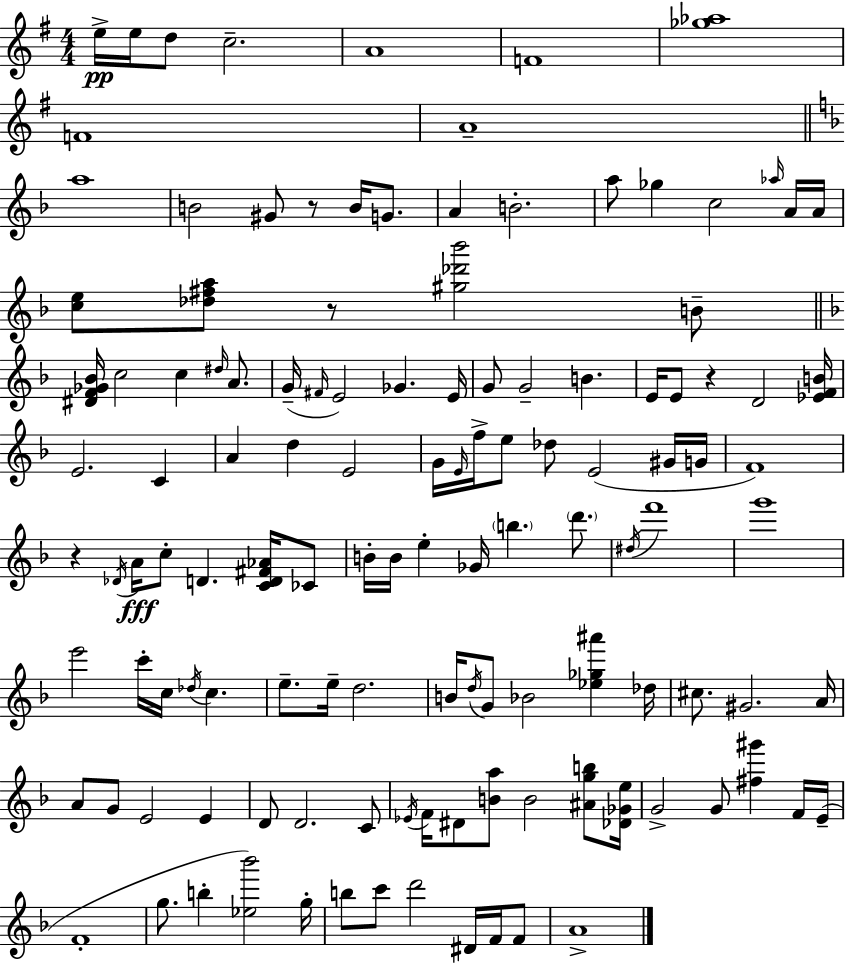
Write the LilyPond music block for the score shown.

{
  \clef treble
  \numericTimeSignature
  \time 4/4
  \key e \minor
  e''16->\pp e''16 d''8 c''2.-- | a'1 | f'1 | <ges'' aes''>1 | \break f'1 | a'1-- | \bar "||" \break \key d \minor a''1 | b'2 gis'8 r8 b'16 g'8. | a'4 b'2.-. | a''8 ges''4 c''2 \grace { aes''16 } a'16 a'16 | \break <c'' e''>8 <des'' fis'' a''>8 r8 <gis'' des''' bes'''>2 b'8-- | \bar "||" \break \key f \major <dis' f' ges' bes'>16 c''2 c''4 \grace { dis''16 } a'8. | g'16--( \grace { fis'16 } e'2) ges'4. e'16 | g'8 g'2-- b'4. | e'16 e'8 r4 d'2 <ees' f' b'>16 | \break e'2. c'4 | a'4 d''4 e'2 | g'16 \grace { e'16 } f''16-> e''8 des''8 e'2( gis'16 g'16 | f'1) | \break r4 \acciaccatura { des'16 } a'16\fff c''8-. d'4. <c' d' fis' aes'>16 ces'8 | b'16-. b'16 e''4-. ges'16 \parenthesize b''4. \parenthesize d'''8. | \acciaccatura { dis''16 } f'''1 | g'''1 | \break e'''2 c'''16-. c''16 \acciaccatura { des''16 } c''4. | e''8.-- e''16-- d''2. | b'16 \acciaccatura { d''16 } g'8 bes'2 <ees'' ges'' ais'''>4 des''16 | cis''8. gis'2. a'16 | \break a'8 g'8 e'2 e'4 | d'8 d'2. c'8 | \acciaccatura { ees'16 } f'16 dis'8 <b' a''>8 b'2 <ais' g'' b''>8 <des' ges' e''>16 | g'2-> g'8 <fis'' gis'''>4 f'16 e'16--( | \break f'1-. | g''8. b''4-. <ees'' bes'''>2) g''16-. | b''8 c'''8 d'''2 dis'16 f'16 f'8 | a'1-> | \break \bar "|."
}